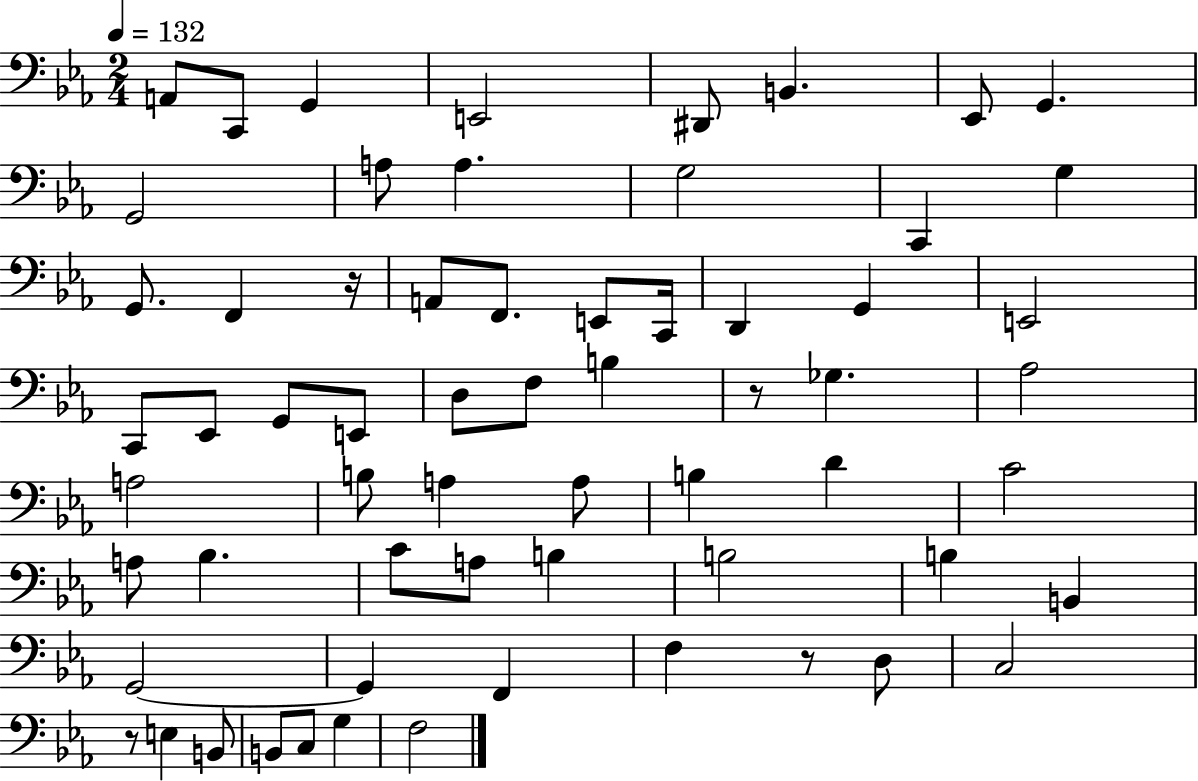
X:1
T:
M:2/4
L:1/8
Q:1/4=132
K:Eb clef=bass
=A,, C,, G,,2 | =E,,4 | ^D,, =B,,3 | E,, G,,3 |
G,,4 | =A, =A,3 | G,4 | C,,2 G,2 |
G,,3/2 F,,2 z/2 | =A,, F,,3/2 =E,, C,,/2 | D,,2 G,,2 | =E,,4 |
C,, E,, G,, =E,, | D, F, =B,2 | z _G,3 | A,4 |
=A,4 | =B, =A,2 =A, | =B,2 D2 | C4 |
=A, B,3 | C =A, =B,2 | =B,4 | =B,2 =B,,2 |
G,,4- | G,,2 F,,2 | F,2 z D, | C,4 |
z =E,2 =B,, | =B,, C, G,2 | F,4 |]